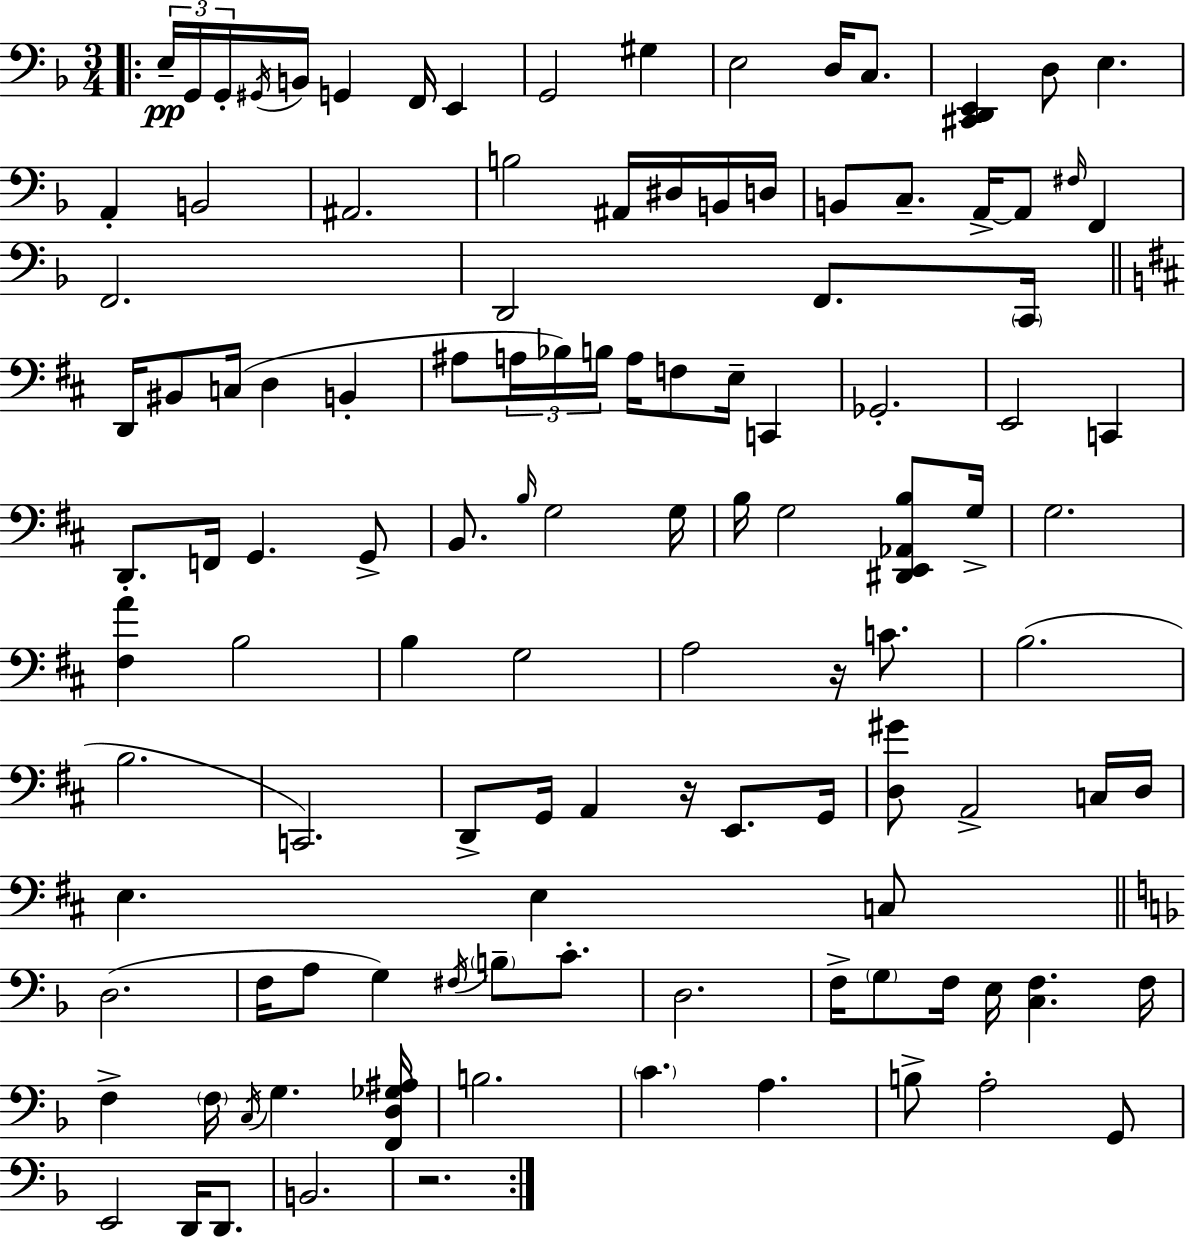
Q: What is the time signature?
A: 3/4